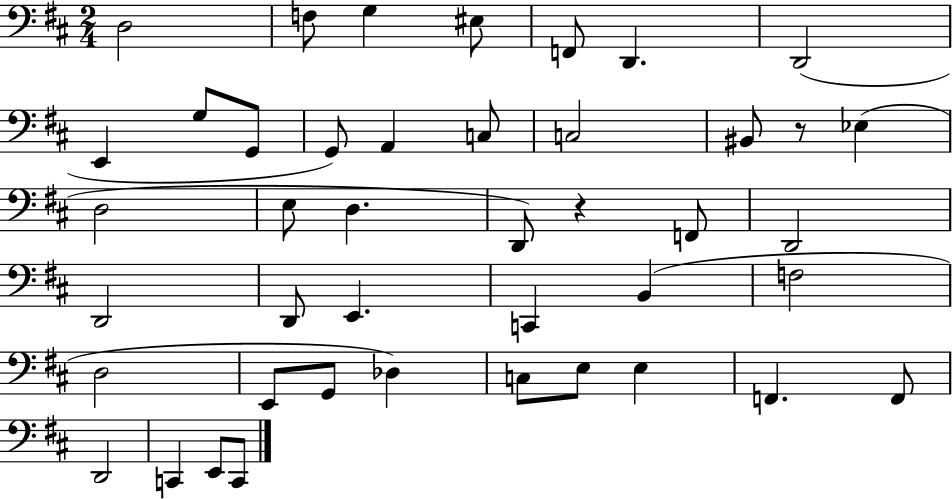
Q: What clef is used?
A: bass